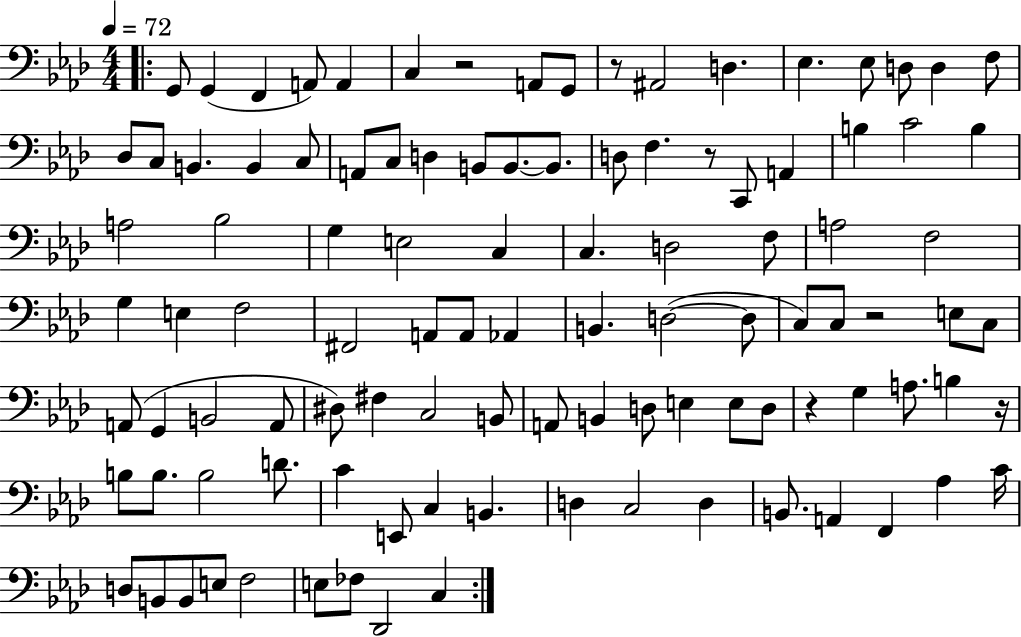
{
  \clef bass
  \numericTimeSignature
  \time 4/4
  \key aes \major
  \tempo 4 = 72
  \repeat volta 2 { \bar ".|:" g,8 g,4( f,4 a,8) a,4 | c4 r2 a,8 g,8 | r8 ais,2 d4. | ees4. ees8 d8 d4 f8 | \break des8 c8 b,4. b,4 c8 | a,8 c8 d4 b,8 b,8.~ b,8. | d8 f4. r8 c,8 a,4 | b4 c'2 b4 | \break a2 bes2 | g4 e2 c4 | c4. d2 f8 | a2 f2 | \break g4 e4 f2 | fis,2 a,8 a,8 aes,4 | b,4. d2~( d8 | c8) c8 r2 e8 c8 | \break a,8( g,4 b,2 a,8 | dis8) fis4 c2 b,8 | a,8 b,4 d8 e4 e8 d8 | r4 g4 a8. b4 r16 | \break b8 b8. b2 d'8. | c'4 e,8 c4 b,4. | d4 c2 d4 | b,8. a,4 f,4 aes4 c'16 | \break d8 b,8 b,8 e8 f2 | e8 fes8 des,2 c4 | }
}